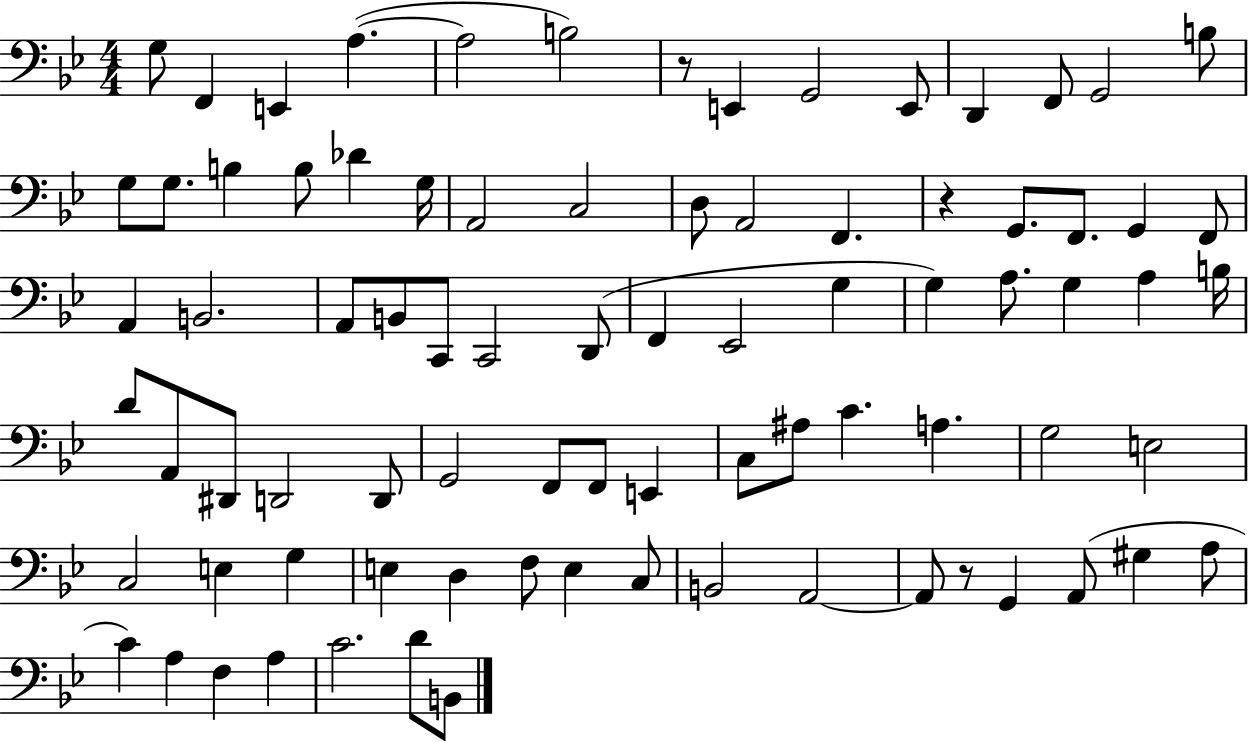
G3/e F2/q E2/q A3/q. A3/h B3/h R/e E2/q G2/h E2/e D2/q F2/e G2/h B3/e G3/e G3/e. B3/q B3/e Db4/q G3/s A2/h C3/h D3/e A2/h F2/q. R/q G2/e. F2/e. G2/q F2/e A2/q B2/h. A2/e B2/e C2/e C2/h D2/e F2/q Eb2/h G3/q G3/q A3/e. G3/q A3/q B3/s D4/e A2/e D#2/e D2/h D2/e G2/h F2/e F2/e E2/q C3/e A#3/e C4/q. A3/q. G3/h E3/h C3/h E3/q G3/q E3/q D3/q F3/e E3/q C3/e B2/h A2/h A2/e R/e G2/q A2/e G#3/q A3/e C4/q A3/q F3/q A3/q C4/h. D4/e B2/e